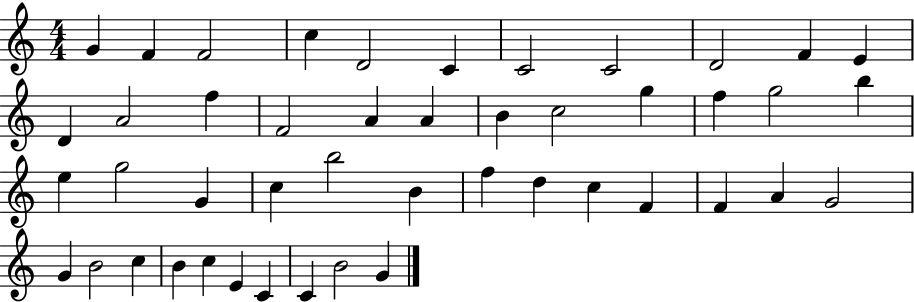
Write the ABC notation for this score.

X:1
T:
M:4/4
L:1/8
K:C
G2 F2 F4 | c2 D4 C2 | C4 C4 | D4 F2 E2 |
D2 A4 f2 | F4 A2 A2 | B2 c4 g2 | f2 g4 b2 |
e2 g4 G2 | c2 b4 B2 | f2 d2 c2 F2 | F2 A2 G4 |
G2 B4 c2 | B2 c2 E2 C2 | C2 B4 G2 |]